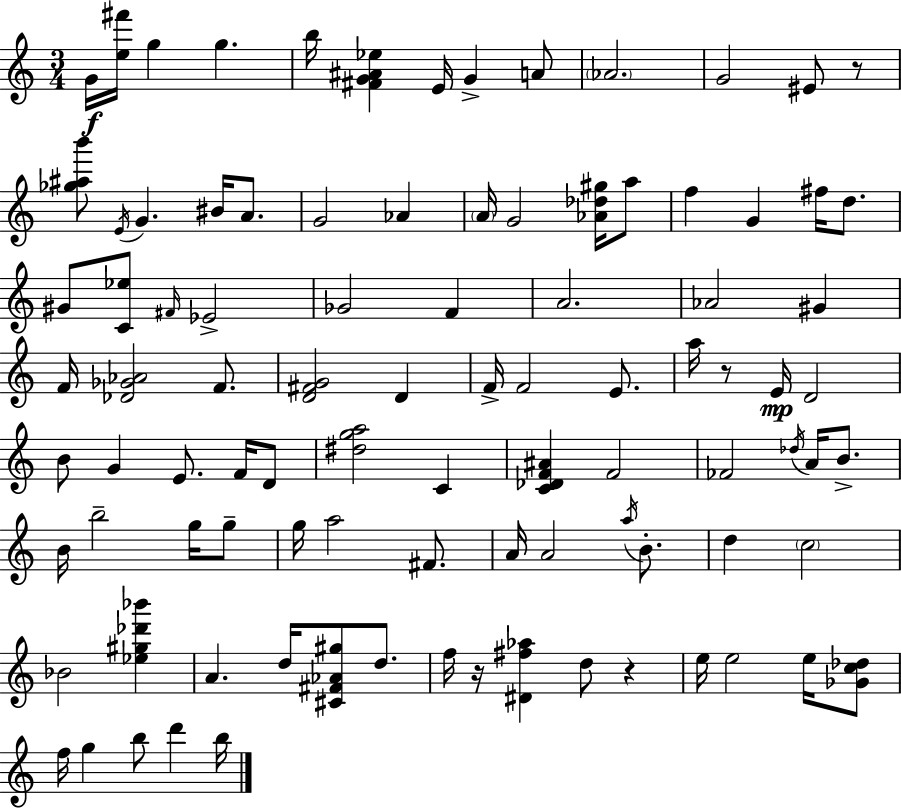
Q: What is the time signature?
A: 3/4